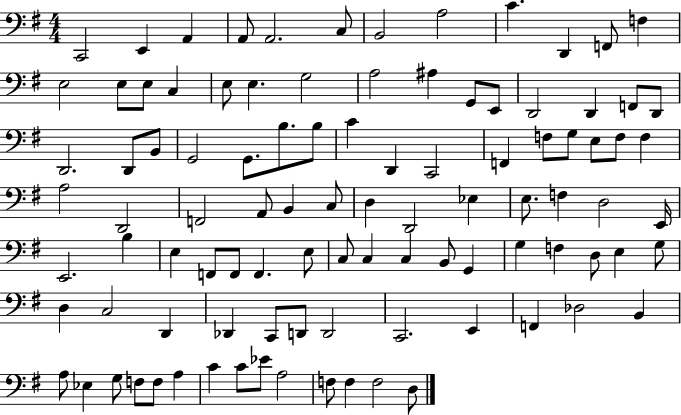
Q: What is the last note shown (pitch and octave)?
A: D3